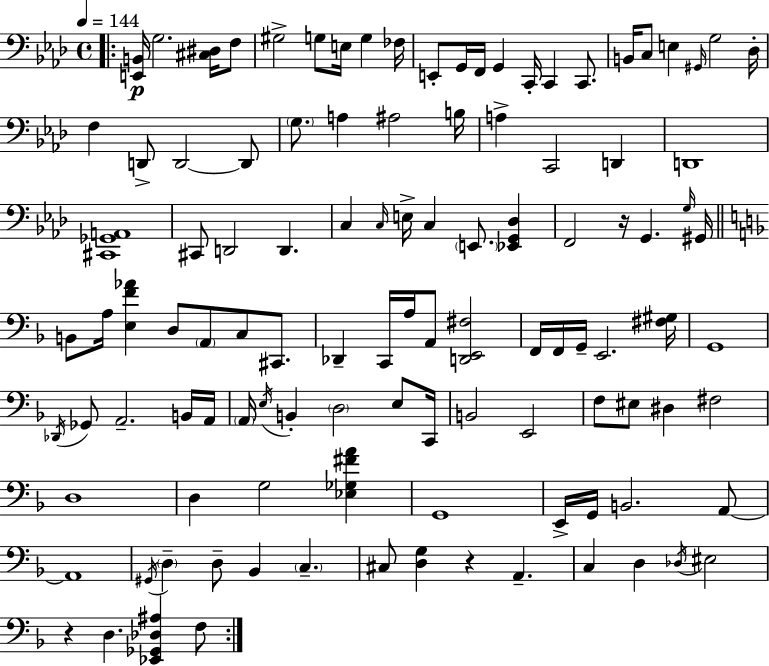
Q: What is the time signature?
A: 4/4